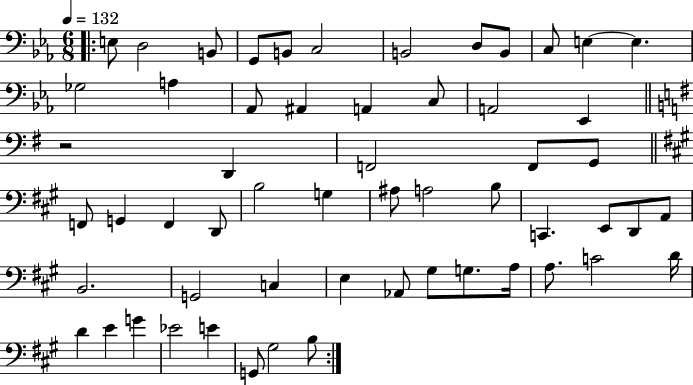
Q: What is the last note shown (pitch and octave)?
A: B3